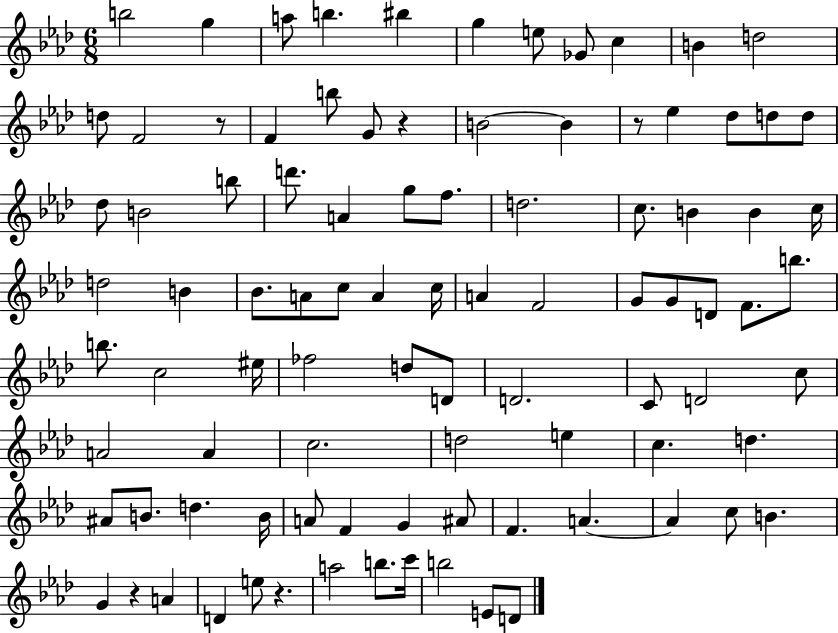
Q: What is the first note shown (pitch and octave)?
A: B5